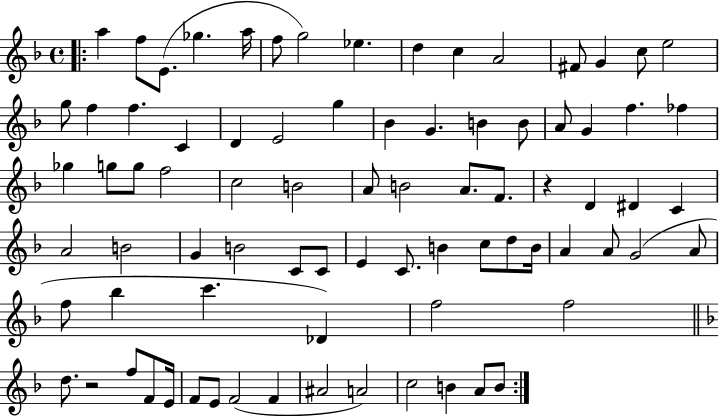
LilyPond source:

{
  \clef treble
  \time 4/4
  \defaultTimeSignature
  \key f \major
  \repeat volta 2 { \bar ".|:" a''4 f''8 e'8.( ges''4. a''16 | f''8 g''2) ees''4. | d''4 c''4 a'2 | fis'8 g'4 c''8 e''2 | \break g''8 f''4 f''4. c'4 | d'4 e'2 g''4 | bes'4 g'4. b'4 b'8 | a'8 g'4 f''4. fes''4 | \break ges''4 g''8 g''8 f''2 | c''2 b'2 | a'8 b'2 a'8. f'8. | r4 d'4 dis'4 c'4 | \break a'2 b'2 | g'4 b'2 c'8 c'8 | e'4 c'8. b'4 c''8 d''8 b'16 | a'4 a'8 g'2( a'8 | \break f''8 bes''4 c'''4. des'4) | f''2 f''2 | \bar "||" \break \key f \major d''8. r2 f''8 f'8 e'16 | f'8 e'8 f'2( f'4 | ais'2 a'2) | c''2 b'4 a'8 b'8 | \break }
}